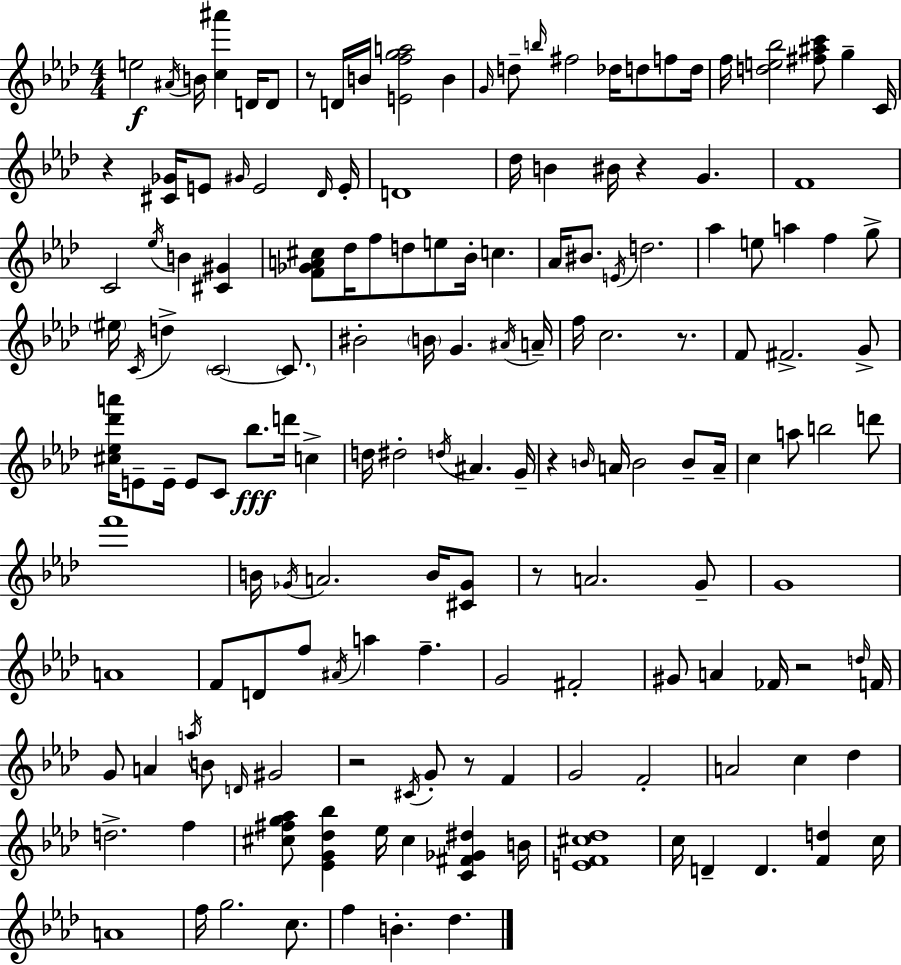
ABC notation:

X:1
T:
M:4/4
L:1/8
K:Ab
!f!=e4 {/^A/2} =B/2 [c^a']2 =D/2 =D | z =D/2 =B/2 [=Efg=a]4 =B2 | {G/2} !tenuto!=d {=b/2} ^f4 _d/2 =d =f =d/2 | f/2 [=d=eb]4 [^f^ac'] !tenuto!g2 C/2 |
z2 [^C_G]/2 =E {^G/2} =E4 {D/2} .=E/2 | =D8 | d/2 =B2 ^B/2 z2 G3 | F8 |
C4 {/e/2} =B2 [^C^G]2 | [F_G=A^c] d/2 f =d =e .B/2 =c3 | A/2 ^B3/2 {/=E/2} =d6 | a2 =e =a2 f2 !accent!g |
^e/2 {/C/2} !accent!=d2 C4- C3/2 | .^B4 =B/2 G3 {/^A/2} !tenuto!=A/2 | f/2 c6 z3/2 | F !accent!^F6 !accent!G |
[^ced'=a']/2 !tenuto!=E !tenuto!=E/2 =E =C !fff!b3/2 =d'/2 !accent!=c2 | =d/2 .^d4 {/=d/2} ^A3 !tenuto!G/2 | z2 {=B/2} =A/2 =B4 !tenuto!=B !tenuto!=A/2 | c2 =a =b4 =d' |
f'8 | =B/2 {/_G/2} =A6 =B/2 [^C_G] | z =A6 !tenuto!G | G8 |
=A8 | F =D f {/^A/2} =a2 !tenuto!f3 | G4 .^F4 | ^G =A2 _F/2 z4 {=d/2} =F/2 |
G =A2 {/=a/2} =B {=D/2} ^G4 | z4 {/^C/2} .G z F2 | G4 .F4 | =A4 c2 d2 |
!accent!=d6 f2 | [^c^fga] [EGdb]2 e/2 ^c2 [=C^F_G^d]2 =B/2 | [=EF^cd]8 | c/2 !tenuto!=D2 =D3 [F=d]2 c/2 |
=A8 | f/2 g6 c3/2 | f2 .=B3 d3 |]